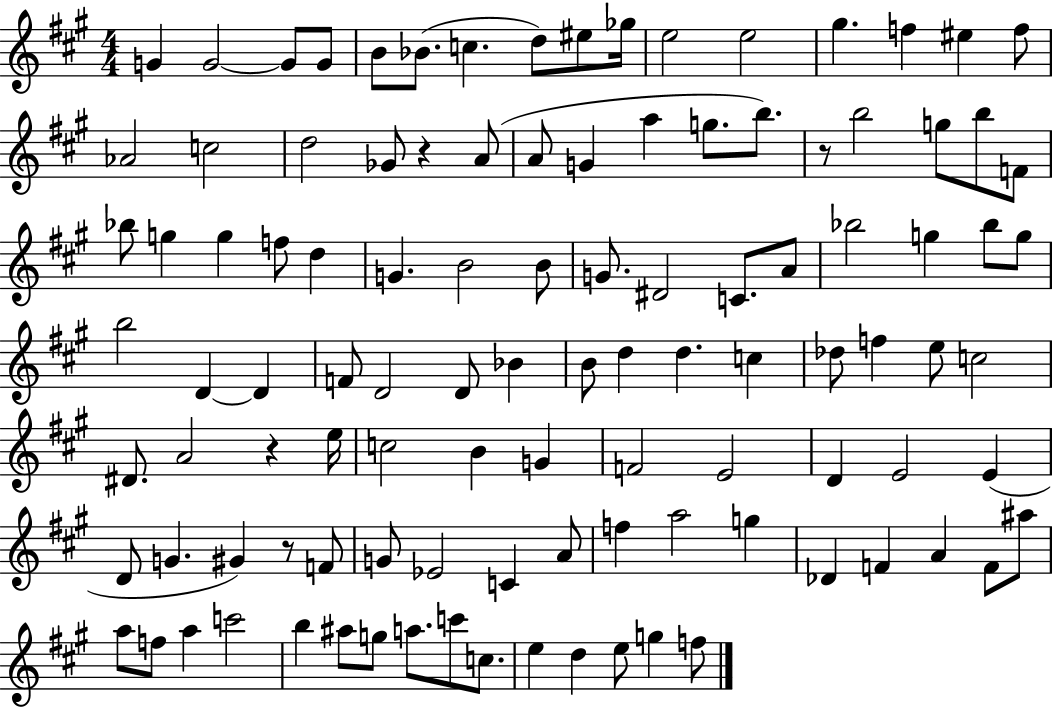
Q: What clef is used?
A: treble